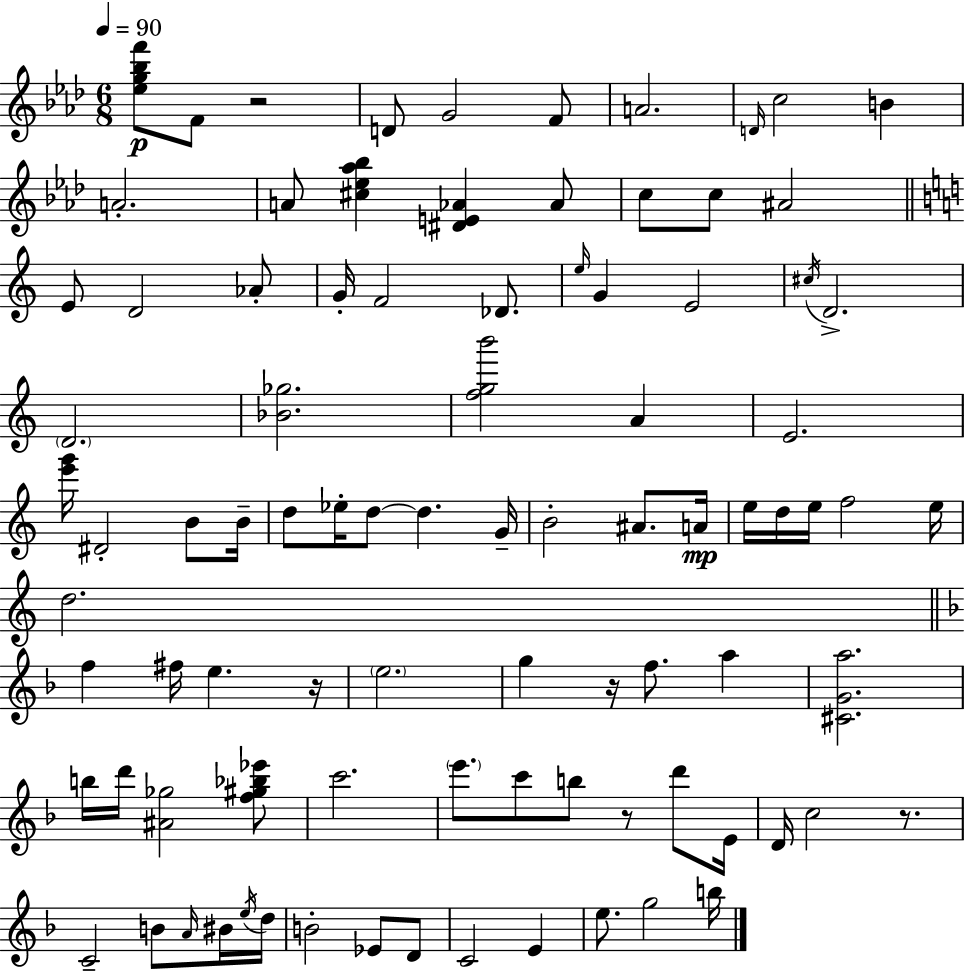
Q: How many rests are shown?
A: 5